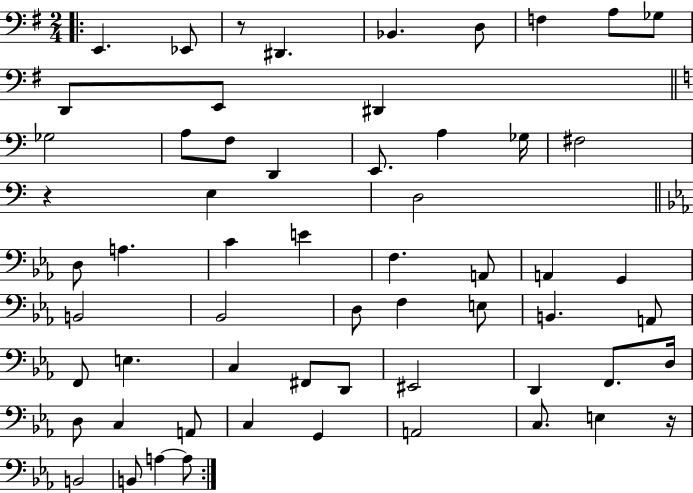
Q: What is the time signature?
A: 2/4